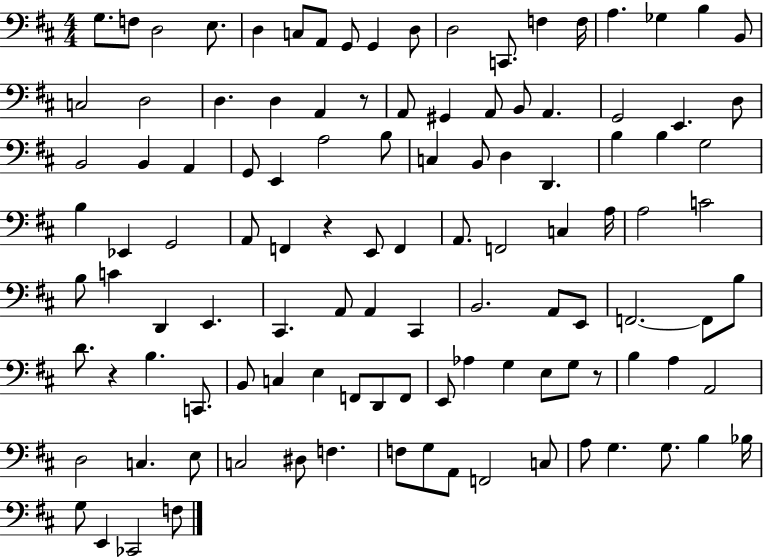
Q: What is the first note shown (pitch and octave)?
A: G3